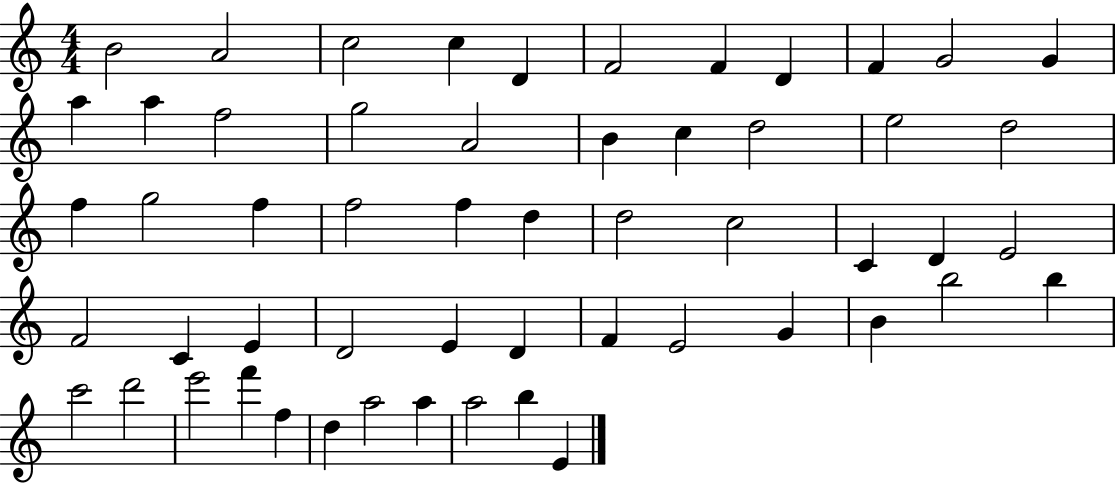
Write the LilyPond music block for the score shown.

{
  \clef treble
  \numericTimeSignature
  \time 4/4
  \key c \major
  b'2 a'2 | c''2 c''4 d'4 | f'2 f'4 d'4 | f'4 g'2 g'4 | \break a''4 a''4 f''2 | g''2 a'2 | b'4 c''4 d''2 | e''2 d''2 | \break f''4 g''2 f''4 | f''2 f''4 d''4 | d''2 c''2 | c'4 d'4 e'2 | \break f'2 c'4 e'4 | d'2 e'4 d'4 | f'4 e'2 g'4 | b'4 b''2 b''4 | \break c'''2 d'''2 | e'''2 f'''4 f''4 | d''4 a''2 a''4 | a''2 b''4 e'4 | \break \bar "|."
}